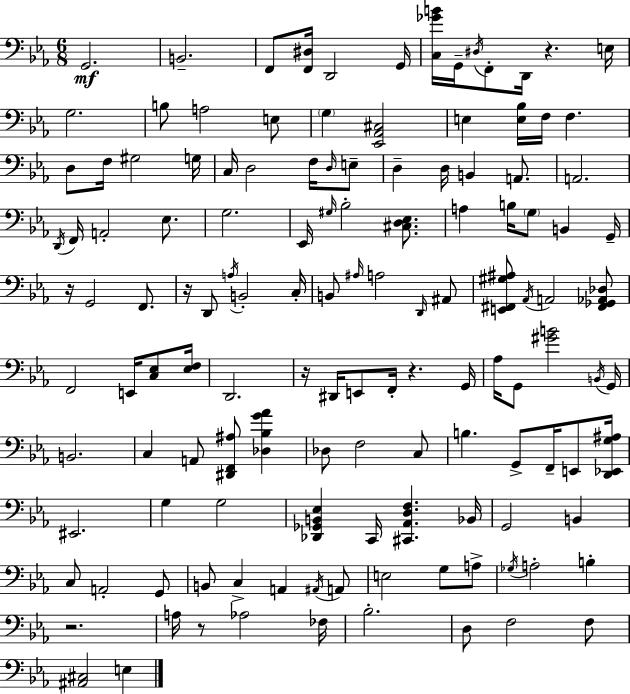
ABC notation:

X:1
T:
M:6/8
L:1/8
K:Eb clef=bass
!mf!G,,6 | !tenuto!=B,,6 | F,, [F,,^D,]/2 =D,,4 G,,/2 | [C,_G=B]/2 !tenuto!=G,,/2 {/^D,/2} .F,, =D,,/2 z3 =E,/2 |
G,6 | =B, =A,4 =E, | G,2 [E,,A,,^C,]4 | =E,2 [=E,B,]/2 F,/2 F,3 |
D, F,/2 ^G,4 =G,/2 | C,/2 D,4 F,/2 {D,/2} !tenuto!=E, | !tenuto!D,2 D,/2 =B,,2 =A,,3/2 | =A,,6 |
{/D,,/2} F,,/2 .=A,,4 E,3/2 | G,6 | E,,/2 {^G,/2} .B,4 [^C,D,E,]3/2 | =A,2 =B,/2 G, =B,,2 !tenuto!G,,/2 |
z/2 G,,4 F,,3/2 | z/2 D,, {/=A,/2} .=B,,4 .C,/2 | =B,, {^A,/2} =A,4 {D,,/2} ^A,, | [=E,,^F,,^G,^A,] {/_A,,/2} =A,,4 [^F,,_G,,_A,,_D,] |
F,,4 =E,,/2 [C,_E,] [_E,F,]/2 | D,,6 | z/2 ^D,,/2 =E,, .F,,/2 z3 G,,/2 | A,/2 G,, [^G=B]4 {/=B,,/2} =G,,/2 |
=B,,6 | C,2 =A,, [^D,,F,,^A,] [_D,B,G_A]2 | _D, F,4 C, | =B,3 !accent!G,, !tenuto!F,,/2 =E,, [D,,_E,,G,^A,]/2 |
^E,,6 | G,2 G,4 | [_D,,_G,,=B,,E,]2 C,,/2 [^C,,A,,=D,F,]3 _B,,/2 | G,,4 =B,,2 |
C, .=A,,4 G,, | =B,, !accent!C,2 =A,,2 {/^A,,/2} =A,, | =E,4 G, !accent!=A, | {/_G,/2} .=A,4 .=B,2 |
z6 | =A,/2 z _A,4 _F,/2 | .B,6 | D, F,4 F, |
[^A,,^C,]4 =E,2 |]